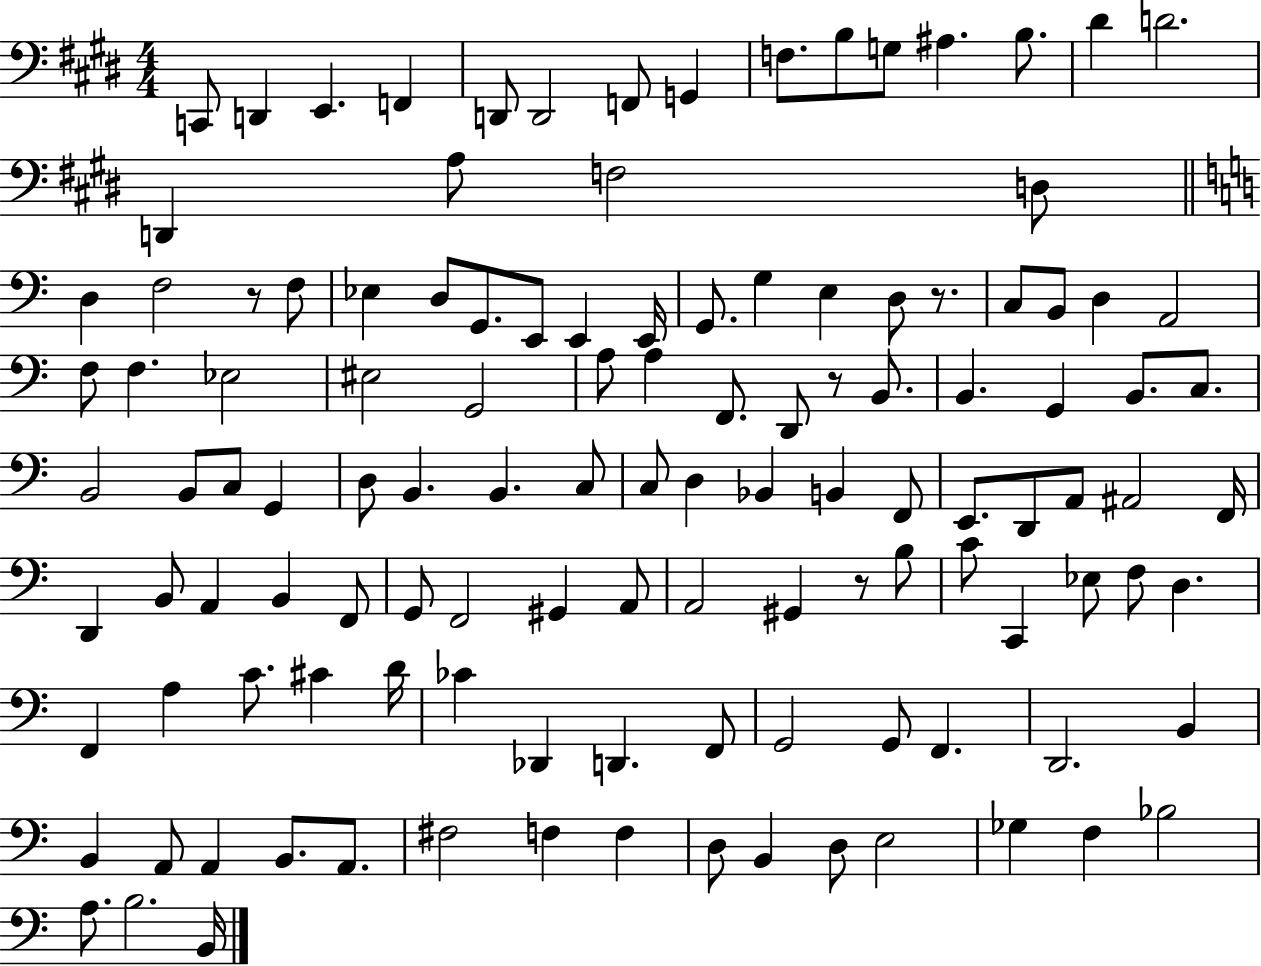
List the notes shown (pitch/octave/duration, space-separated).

C2/e D2/q E2/q. F2/q D2/e D2/h F2/e G2/q F3/e. B3/e G3/e A#3/q. B3/e. D#4/q D4/h. D2/q A3/e F3/h D3/e D3/q F3/h R/e F3/e Eb3/q D3/e G2/e. E2/e E2/q E2/s G2/e. G3/q E3/q D3/e R/e. C3/e B2/e D3/q A2/h F3/e F3/q. Eb3/h E#3/h G2/h A3/e A3/q F2/e. D2/e R/e B2/e. B2/q. G2/q B2/e. C3/e. B2/h B2/e C3/e G2/q D3/e B2/q. B2/q. C3/e C3/e D3/q Bb2/q B2/q F2/e E2/e. D2/e A2/e A#2/h F2/s D2/q B2/e A2/q B2/q F2/e G2/e F2/h G#2/q A2/e A2/h G#2/q R/e B3/e C4/e C2/q Eb3/e F3/e D3/q. F2/q A3/q C4/e. C#4/q D4/s Cb4/q Db2/q D2/q. F2/e G2/h G2/e F2/q. D2/h. B2/q B2/q A2/e A2/q B2/e. A2/e. F#3/h F3/q F3/q D3/e B2/q D3/e E3/h Gb3/q F3/q Bb3/h A3/e. B3/h. B2/s